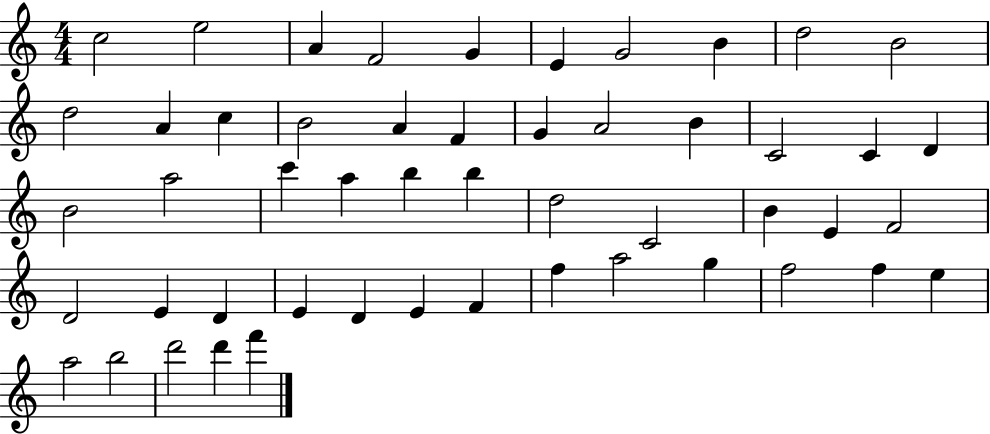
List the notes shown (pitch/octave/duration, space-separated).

C5/h E5/h A4/q F4/h G4/q E4/q G4/h B4/q D5/h B4/h D5/h A4/q C5/q B4/h A4/q F4/q G4/q A4/h B4/q C4/h C4/q D4/q B4/h A5/h C6/q A5/q B5/q B5/q D5/h C4/h B4/q E4/q F4/h D4/h E4/q D4/q E4/q D4/q E4/q F4/q F5/q A5/h G5/q F5/h F5/q E5/q A5/h B5/h D6/h D6/q F6/q